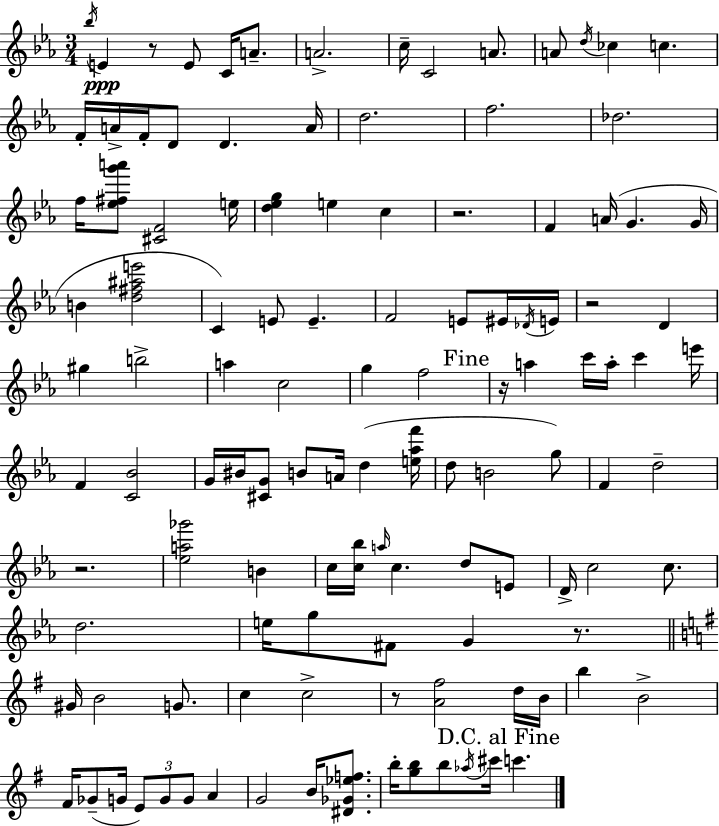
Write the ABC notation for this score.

X:1
T:
M:3/4
L:1/8
K:Cm
{/b/2} !ppp!=E2 z =E C/2 !tenuto!=A3/2 | !accent!=A6 | !tenuto!c/2 C4 =A3/2 | =A {/d/2} _c2 =c3 |
.F/2 !accent!=A/2 .F/2 D D3 =A/2 | d6 | f6 | _d6 |
f/2 [e^fg'=a'] [^C=F]4 =e/2 | [deg]2 =e2 c2 | z6 | F2 (=A/2 G3 G/2 |
=B2 [d^f^a=e']4 | C2) =E !tenuto!=E3 | F4 =E ^E/2 {/_D/2} =E/2 | z4 D2 |
^g2 !accent!=b4 | =a2 c4 | g2 f4 "^Fine"| z/2 =a2 c'/2 .=a/2 c'2 =e'/2 |
F2 [CB]4 | G/2 ^B/2 [^CG] =B =A/2 (d2 [=e_af']/2 | d =B4 g) | F2 !tenuto!d4 |
z6 | [e=a_g']4 =B2 | c/2 [cb]/2 {=a/2} c3 d =E | !accent!D/2 c4 c3/2 |
d6 | =e/2 g ^F G2 z3/2 ||
K:G
^G/2 B4 =G3/2 | c2 !accent!c4 | z [Af]4 d/2 B/2 | b2 !accent!B4 |
F/2 (!tenuto!_G =G/2 (3E) =G =G A2 | G4 B/2 [^D_G_e=f]3/2 | .b/2 [gb] b {/_a/2} ^c'/2 =c'3 "^D.C. al Fine"|]